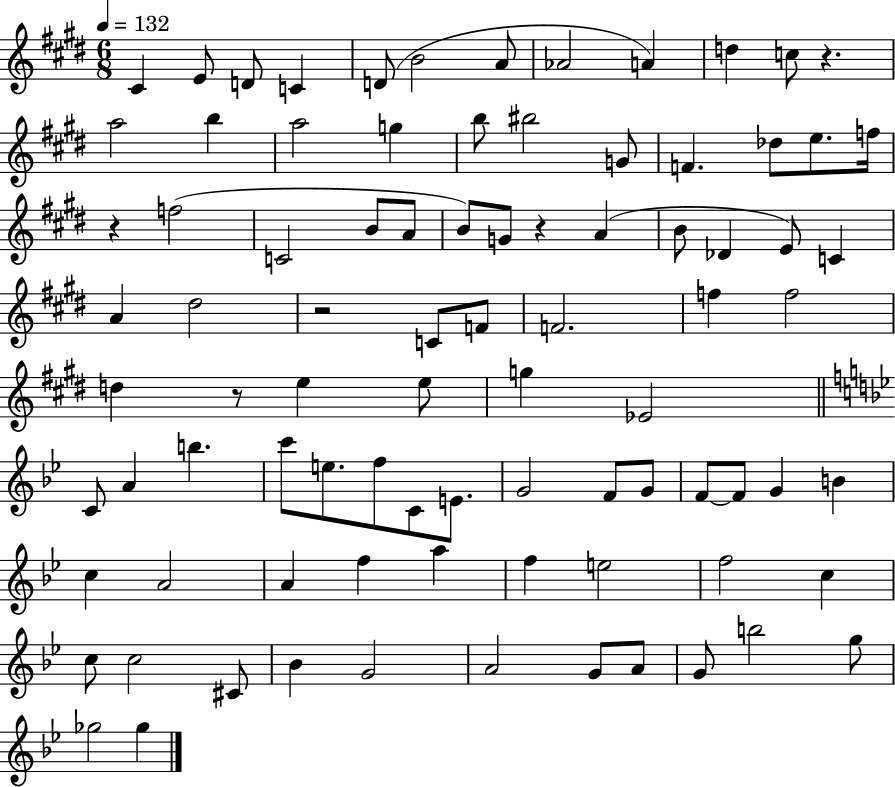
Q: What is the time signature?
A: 6/8